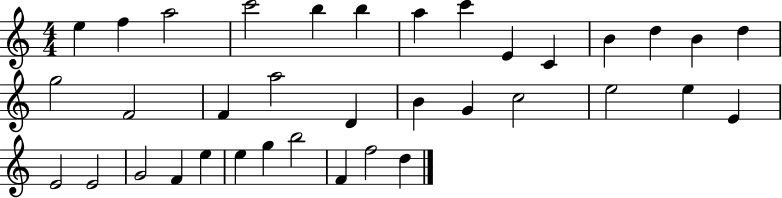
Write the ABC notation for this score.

X:1
T:
M:4/4
L:1/8
K:C
e2 f2 a4 | c'4 b2 b2 | a2 c'2 E2 C2 | B2 d2 B2 d2 |
g4 F4 | F2 a4 D2 | B2 G2 c4 | e4 e2 E2 |
E4 E4 | G4 F2 e2 | e2 g2 b4 | F2 f4 d2 |]